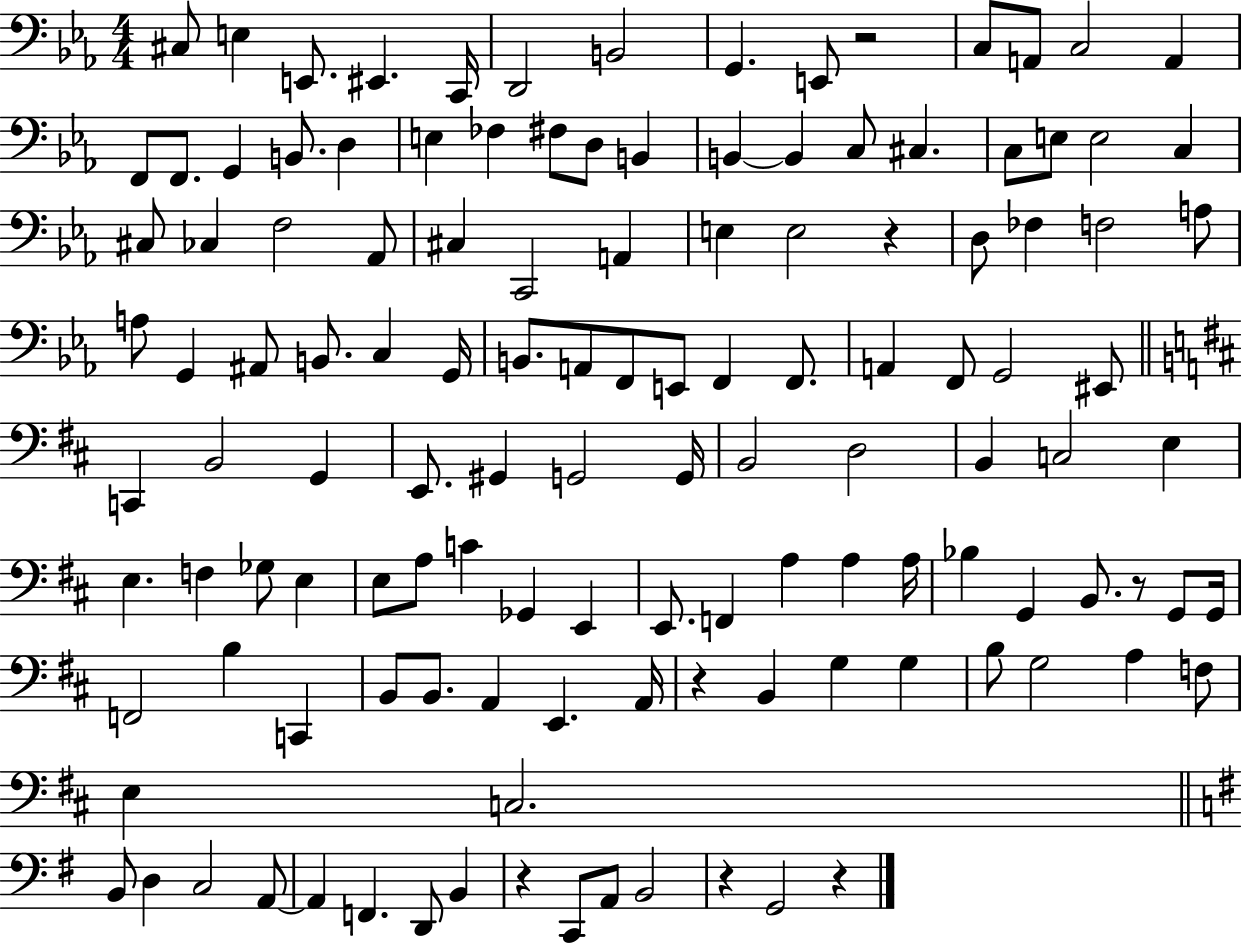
{
  \clef bass
  \numericTimeSignature
  \time 4/4
  \key ees \major
  cis8 e4 e,8. eis,4. c,16 | d,2 b,2 | g,4. e,8 r2 | c8 a,8 c2 a,4 | \break f,8 f,8. g,4 b,8. d4 | e4 fes4 fis8 d8 b,4 | b,4~ b,4 c8 cis4. | c8 e8 e2 c4 | \break cis8 ces4 f2 aes,8 | cis4 c,2 a,4 | e4 e2 r4 | d8 fes4 f2 a8 | \break a8 g,4 ais,8 b,8. c4 g,16 | b,8. a,8 f,8 e,8 f,4 f,8. | a,4 f,8 g,2 eis,8 | \bar "||" \break \key b \minor c,4 b,2 g,4 | e,8. gis,4 g,2 g,16 | b,2 d2 | b,4 c2 e4 | \break e4. f4 ges8 e4 | e8 a8 c'4 ges,4 e,4 | e,8. f,4 a4 a4 a16 | bes4 g,4 b,8. r8 g,8 g,16 | \break f,2 b4 c,4 | b,8 b,8. a,4 e,4. a,16 | r4 b,4 g4 g4 | b8 g2 a4 f8 | \break e4 c2. | \bar "||" \break \key g \major b,8 d4 c2 a,8~ | a,4 f,4. d,8 b,4 | r4 c,8 a,8 b,2 | r4 g,2 r4 | \break \bar "|."
}